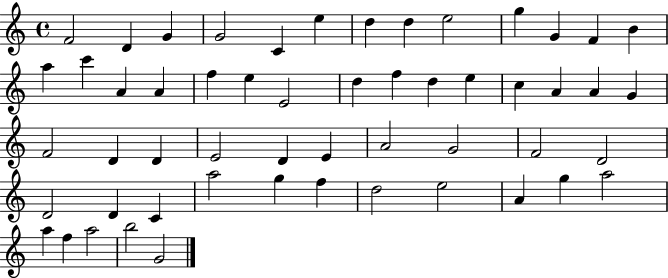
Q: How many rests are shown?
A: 0